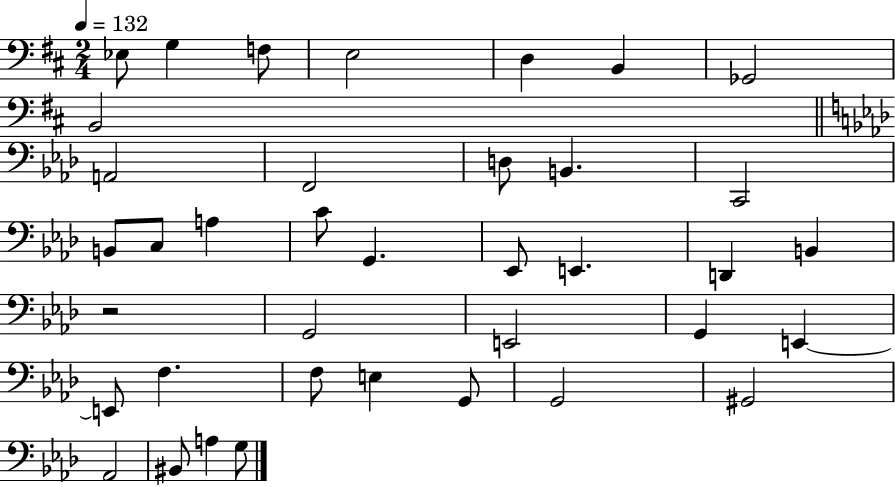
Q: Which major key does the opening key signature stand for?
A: D major